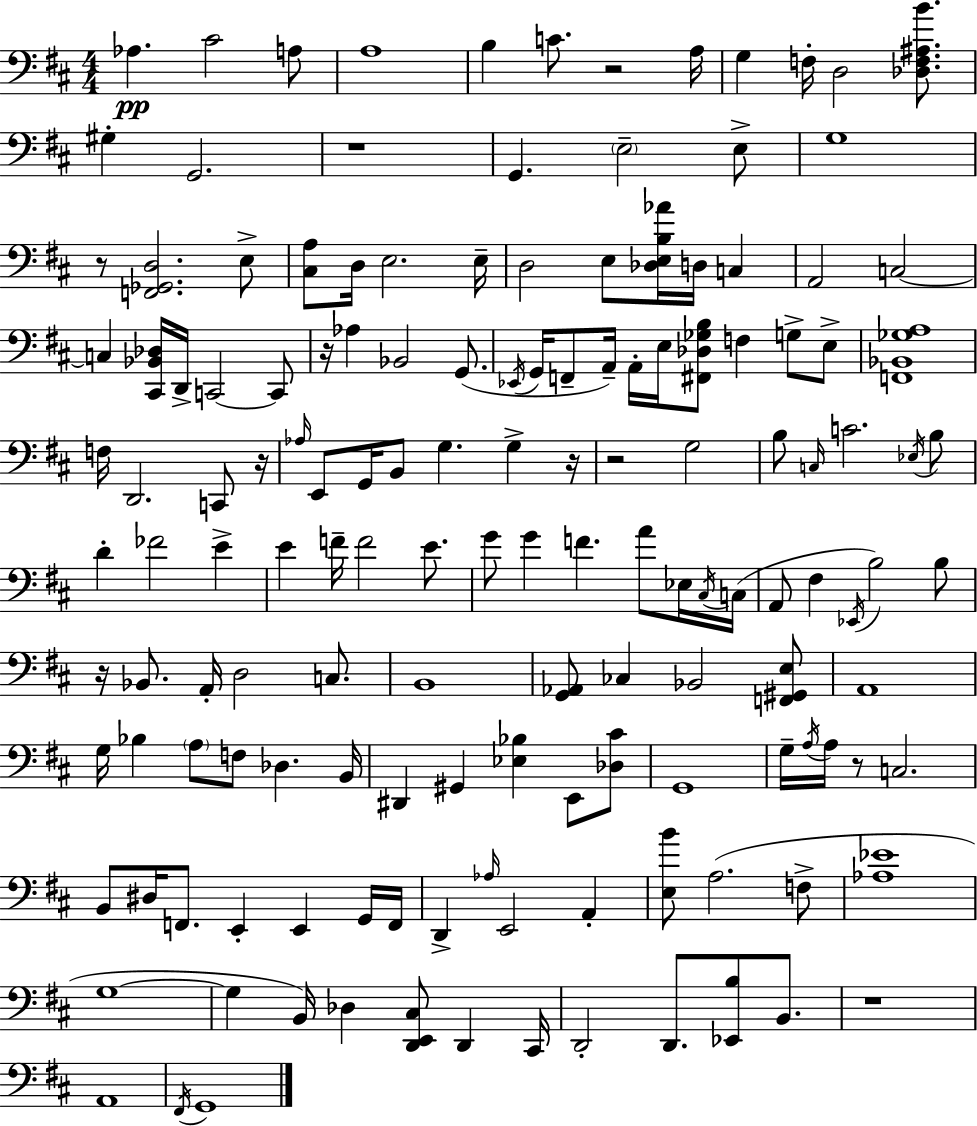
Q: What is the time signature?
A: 4/4